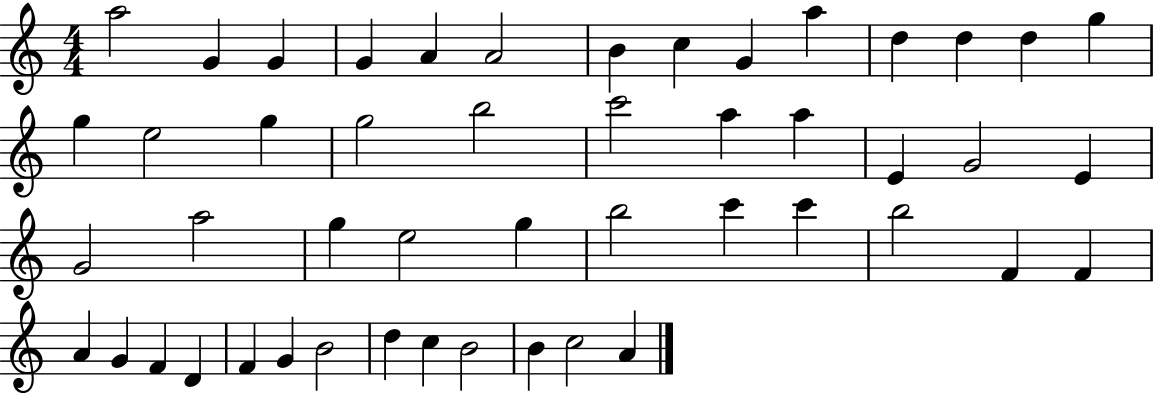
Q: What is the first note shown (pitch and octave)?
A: A5